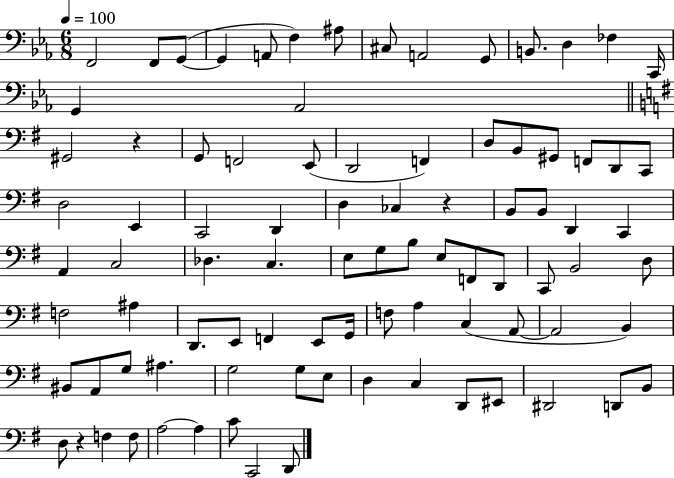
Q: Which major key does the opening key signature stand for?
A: Eb major